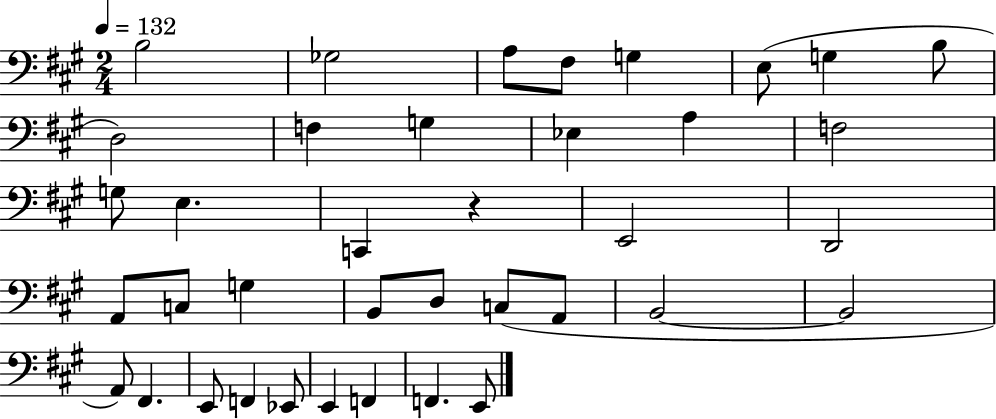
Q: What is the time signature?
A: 2/4